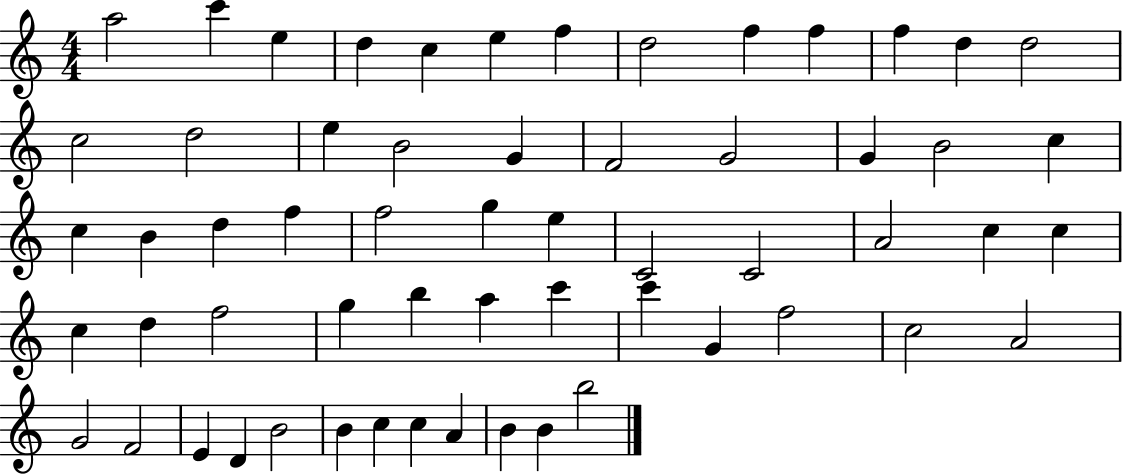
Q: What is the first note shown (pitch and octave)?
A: A5